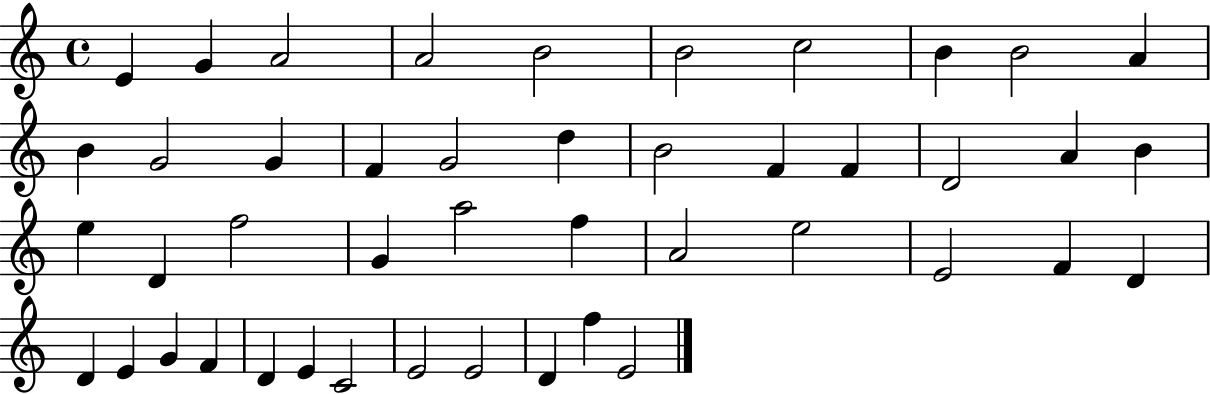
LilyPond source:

{
  \clef treble
  \time 4/4
  \defaultTimeSignature
  \key c \major
  e'4 g'4 a'2 | a'2 b'2 | b'2 c''2 | b'4 b'2 a'4 | \break b'4 g'2 g'4 | f'4 g'2 d''4 | b'2 f'4 f'4 | d'2 a'4 b'4 | \break e''4 d'4 f''2 | g'4 a''2 f''4 | a'2 e''2 | e'2 f'4 d'4 | \break d'4 e'4 g'4 f'4 | d'4 e'4 c'2 | e'2 e'2 | d'4 f''4 e'2 | \break \bar "|."
}